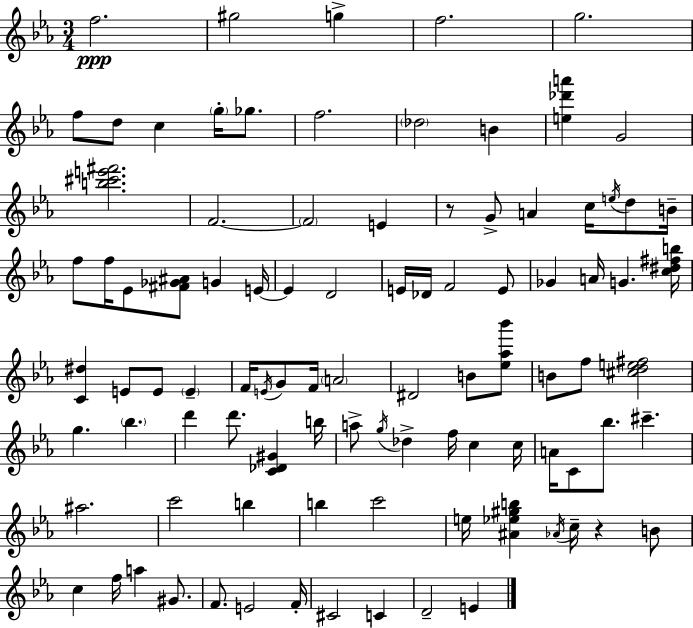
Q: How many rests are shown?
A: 2